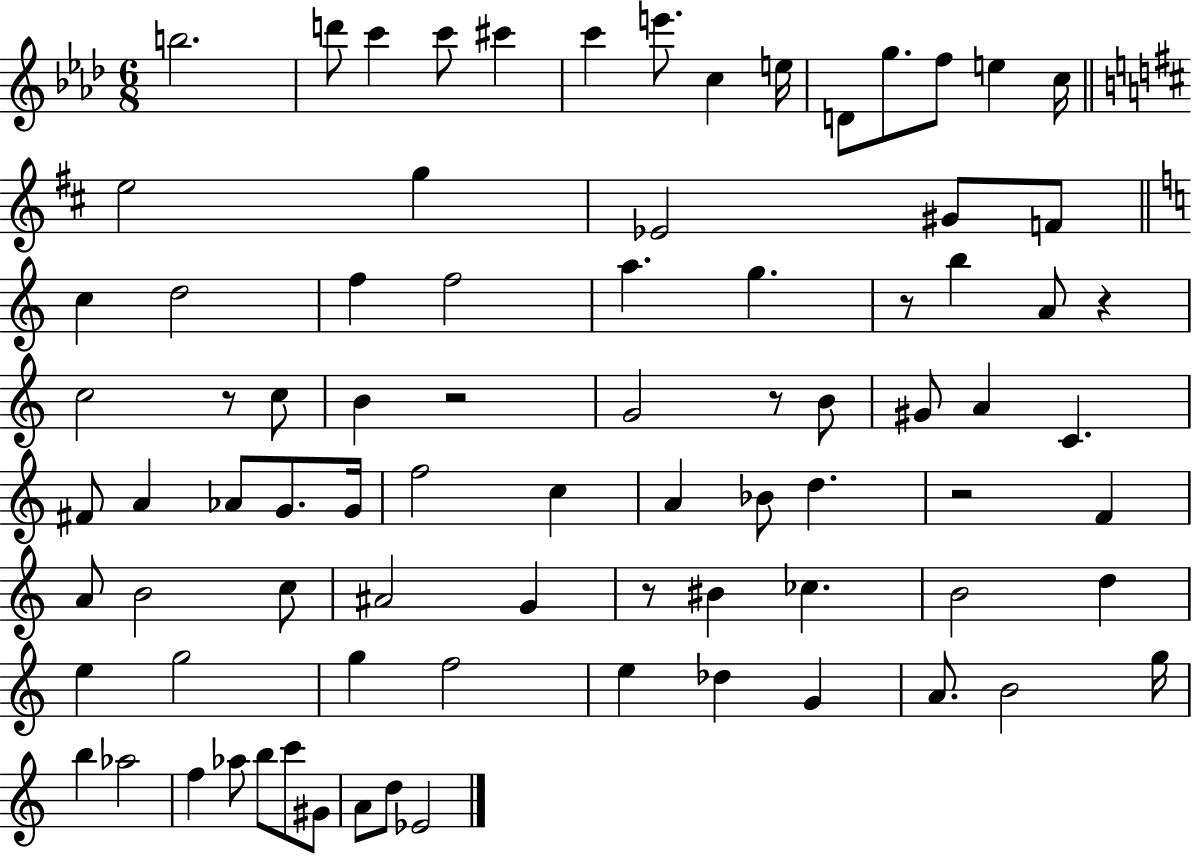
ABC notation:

X:1
T:
M:6/8
L:1/8
K:Ab
=b6 | =d' c'2 c' ^c'2 | c'2 =e'3/2 c2 =e/2 | =D g3/2 f =e2 c/2 ||
K:D
e4 g2 | _E4 ^G =F ||
K:Am
c2 d4 | f2 f4 | a3 g3 | z b2 A z2 |
c4 z c | B2 z4 | G4 z B | ^G A2 C3 |
^F A2 _A G3/2 G/2 | f4 c2 | A2 _B d3 | z4 F2 |
A B4 c | ^A4 G2 | z ^B2 _c3 | B4 d2 |
e2 g4 | g2 f4 | e2 _d2 G2 | A3/2 B4 g/2 |
b2 _a4 | f2 _a b c' ^G | A d _E4 |]